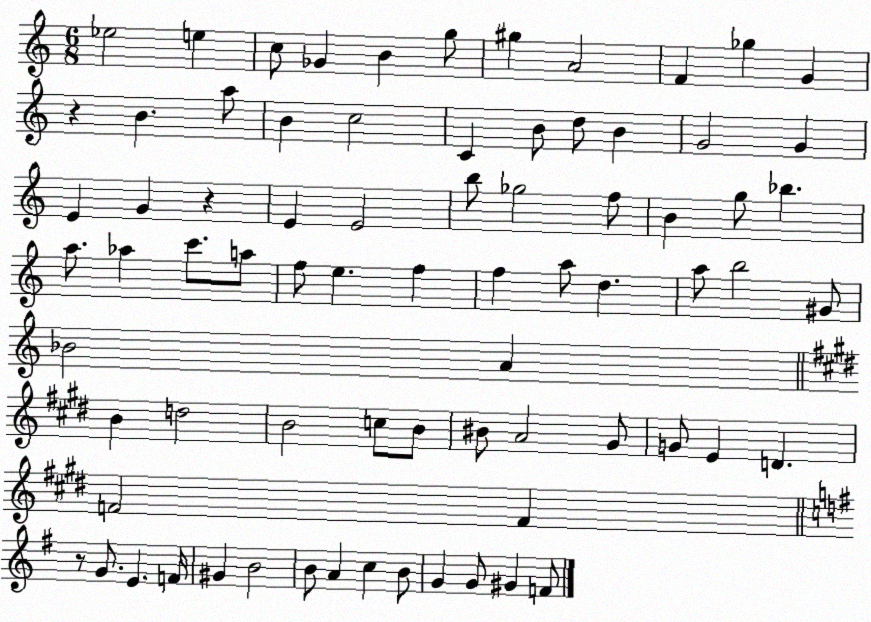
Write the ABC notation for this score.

X:1
T:
M:6/8
L:1/8
K:C
_e4 =e2 | c _G2 B2 =g | ^g2 A4 | F2 _g2 =G2 |
z2 B3 a | B2 c4 | C2 B d B2 | G4 G2 |
E2 G2 z2 | E2 E4 | b _g4 f | B2 g _b3 |
a3/2 _a2 c'3/2 =a | f e3 f2 | f2 a d3 | a b4 ^G |
_B4 A2 ||
K:E
B2 =d4 | B4 =c B | ^B A4 G | =G E2 =D3 |
=F4 =F2 ||
K:G
z G3/2 E3 =F/2 | ^G2 B4 | B A2 c2 B | G2 G ^G2 =F |]